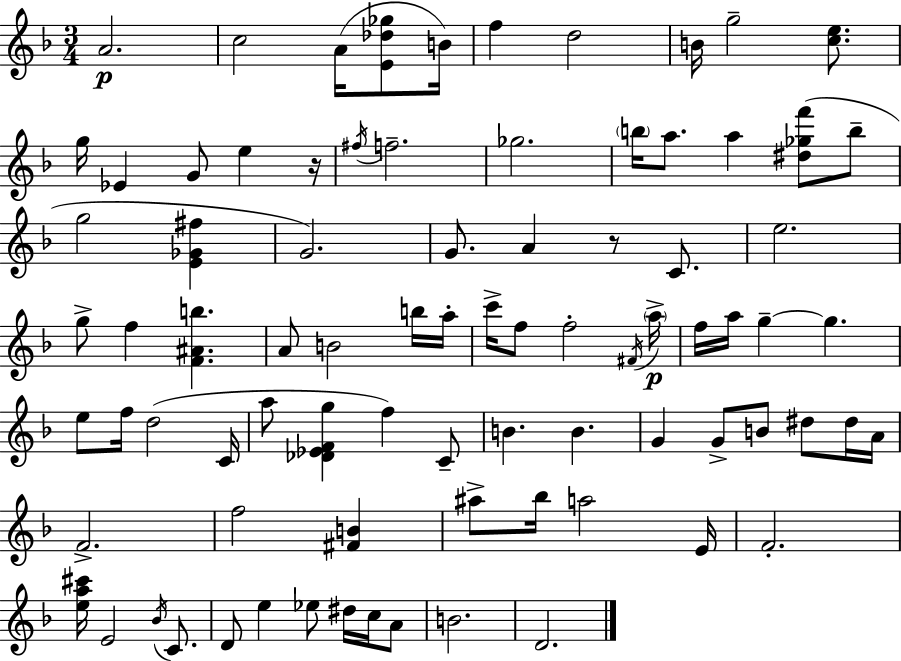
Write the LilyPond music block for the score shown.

{
  \clef treble
  \numericTimeSignature
  \time 3/4
  \key f \major
  a'2.\p | c''2 a'16( <e' des'' ges''>8 b'16) | f''4 d''2 | b'16 g''2-- <c'' e''>8. | \break g''16 ees'4 g'8 e''4 r16 | \acciaccatura { fis''16 } f''2.-- | ges''2. | \parenthesize b''16 a''8. a''4 <dis'' ges'' f'''>8( b''8-- | \break g''2 <e' ges' fis''>4 | g'2.) | g'8. a'4 r8 c'8. | e''2. | \break g''8-> f''4 <f' ais' b''>4. | a'8 b'2 b''16 a''16-. | c'''16-> f''8 f''2-. \acciaccatura { fis'16 }\p \parenthesize a''16-> | f''16 a''16 g''4--~ g''4. | \break e''8 f''16 d''2( c'16 | a''8 <des' ees' f' g''>4 f''4) c'8-- | b'4. b'4. | g'4 g'8-> b'8 dis''8 dis''16 a'16 | \break f'2.-> | f''2 <fis' b'>4 | ais''8-> bes''16 a''2 e'16 | f'2.-. | \break <e'' a'' cis'''>16 e'2 \acciaccatura { bes'16 } c'8. | d'8 e''4 ees''8 dis''16 c''16 a'8 | b'2. | d'2. | \break \bar "|."
}